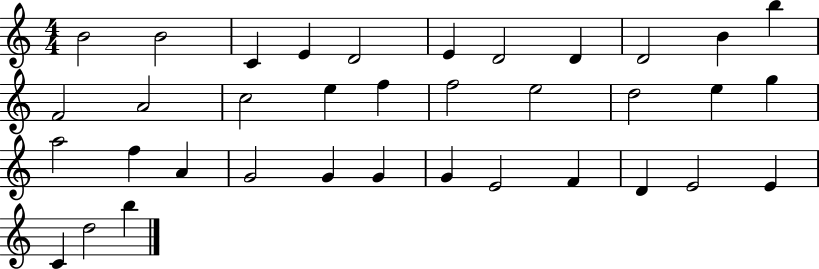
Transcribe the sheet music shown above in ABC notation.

X:1
T:
M:4/4
L:1/8
K:C
B4 B4 | C2 E2 D4 | E2 D4 D2 | D4 B2 b2 |
F4 A4 | c4 e2 f2 | f4 e4 | d4 e2 g2 |
a4 f2 A2 | G4 G2 G2 | G2 E4 F2 | D2 E4 E2 |
C2 d4 b2 |]